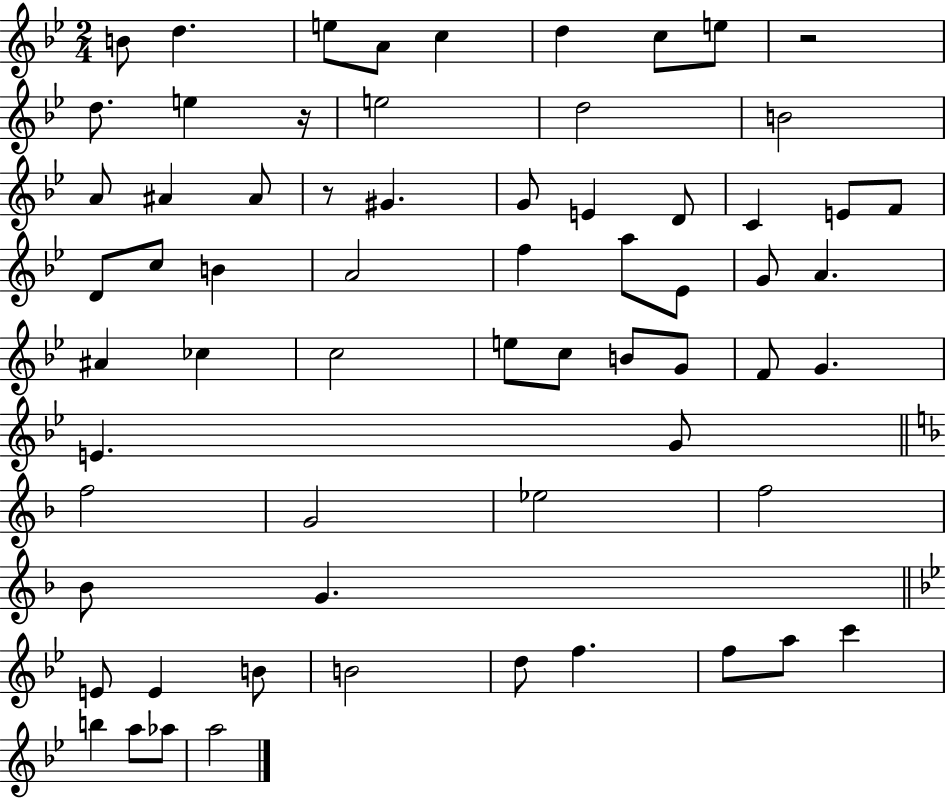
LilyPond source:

{
  \clef treble
  \numericTimeSignature
  \time 2/4
  \key bes \major
  b'8 d''4. | e''8 a'8 c''4 | d''4 c''8 e''8 | r2 | \break d''8. e''4 r16 | e''2 | d''2 | b'2 | \break a'8 ais'4 ais'8 | r8 gis'4. | g'8 e'4 d'8 | c'4 e'8 f'8 | \break d'8 c''8 b'4 | a'2 | f''4 a''8 ees'8 | g'8 a'4. | \break ais'4 ces''4 | c''2 | e''8 c''8 b'8 g'8 | f'8 g'4. | \break e'4. g'8 | \bar "||" \break \key f \major f''2 | g'2 | ees''2 | f''2 | \break bes'8 g'4. | \bar "||" \break \key g \minor e'8 e'4 b'8 | b'2 | d''8 f''4. | f''8 a''8 c'''4 | \break b''4 a''8 aes''8 | a''2 | \bar "|."
}